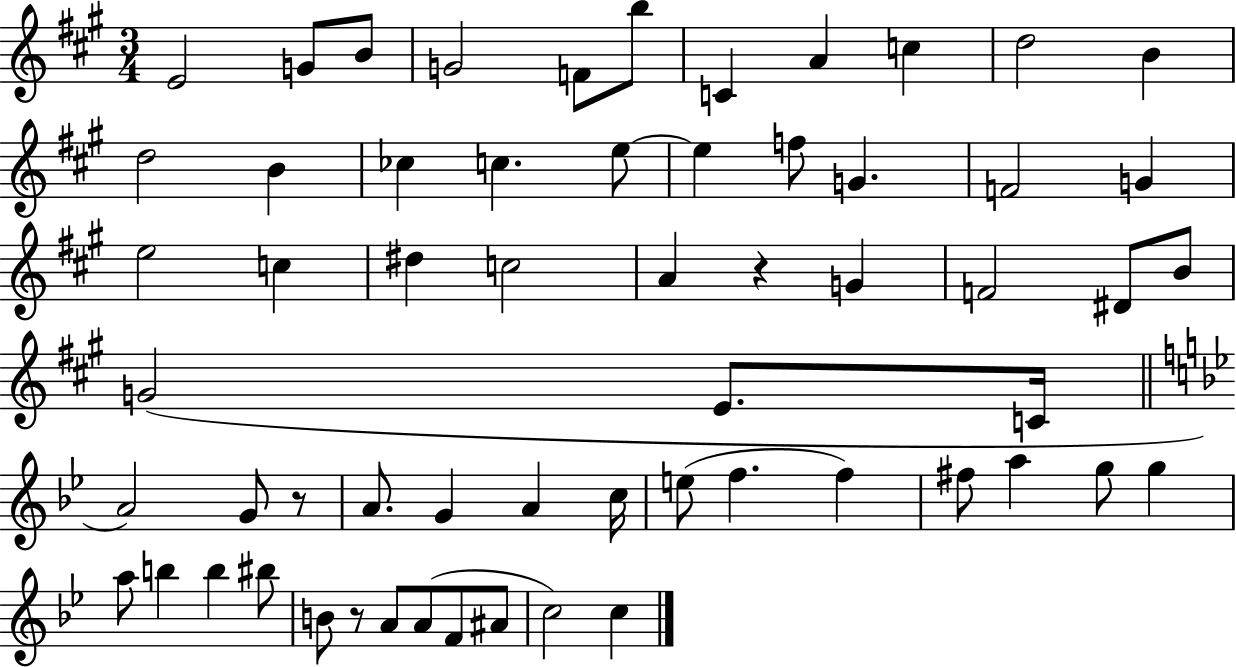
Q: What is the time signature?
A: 3/4